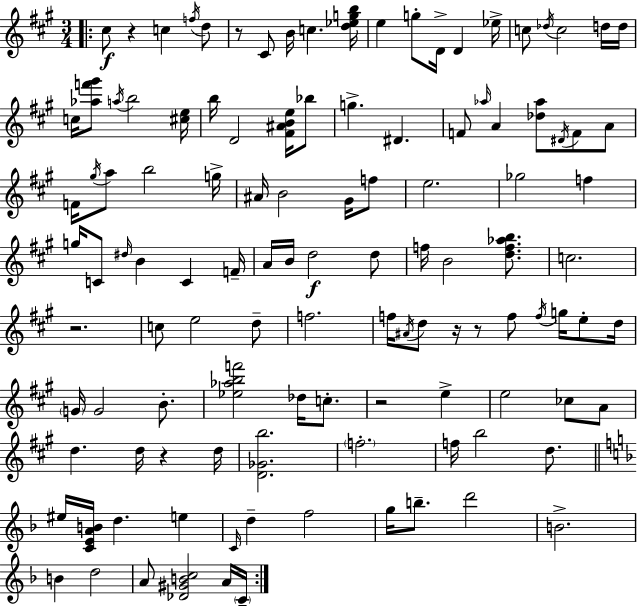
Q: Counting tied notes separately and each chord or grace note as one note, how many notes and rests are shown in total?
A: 116